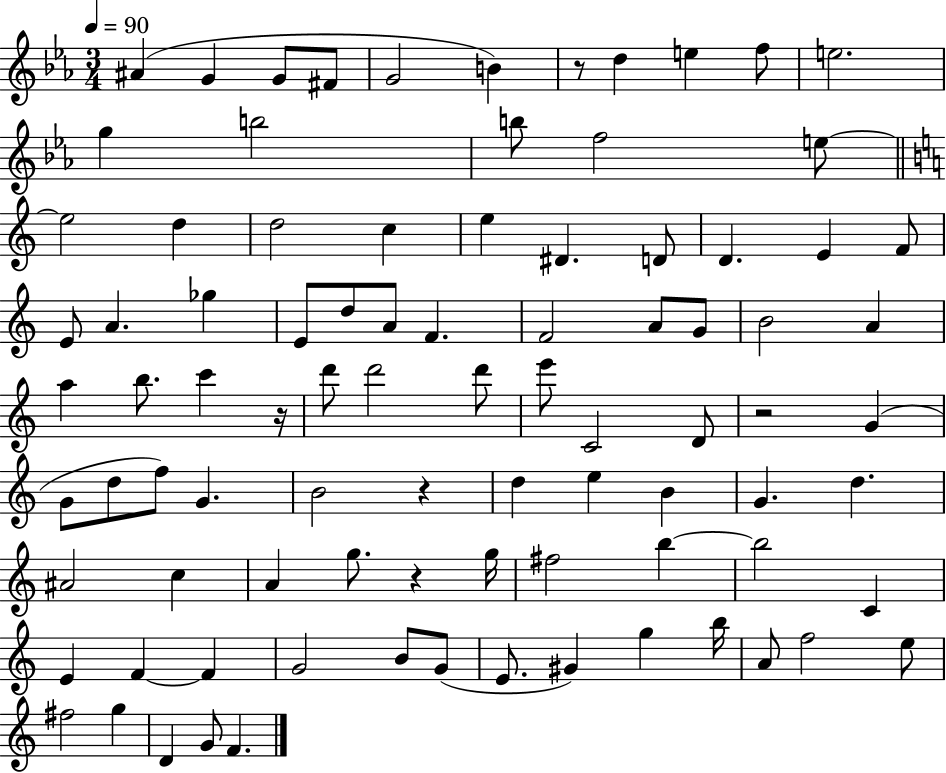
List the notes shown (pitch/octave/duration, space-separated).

A#4/q G4/q G4/e F#4/e G4/h B4/q R/e D5/q E5/q F5/e E5/h. G5/q B5/h B5/e F5/h E5/e E5/h D5/q D5/h C5/q E5/q D#4/q. D4/e D4/q. E4/q F4/e E4/e A4/q. Gb5/q E4/e D5/e A4/e F4/q. F4/h A4/e G4/e B4/h A4/q A5/q B5/e. C6/q R/s D6/e D6/h D6/e E6/e C4/h D4/e R/h G4/q G4/e D5/e F5/e G4/q. B4/h R/q D5/q E5/q B4/q G4/q. D5/q. A#4/h C5/q A4/q G5/e. R/q G5/s F#5/h B5/q B5/h C4/q E4/q F4/q F4/q G4/h B4/e G4/e E4/e. G#4/q G5/q B5/s A4/e F5/h E5/e F#5/h G5/q D4/q G4/e F4/q.